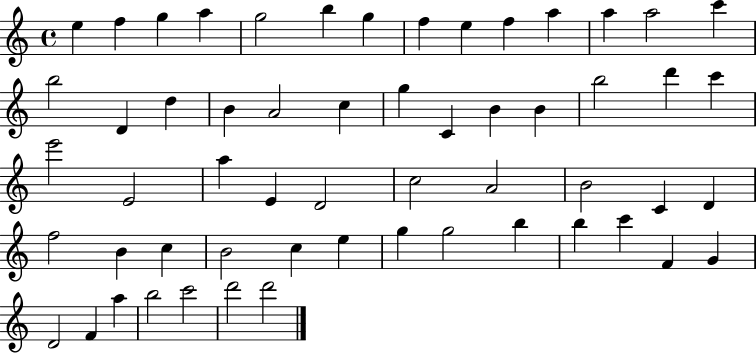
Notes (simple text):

E5/q F5/q G5/q A5/q G5/h B5/q G5/q F5/q E5/q F5/q A5/q A5/q A5/h C6/q B5/h D4/q D5/q B4/q A4/h C5/q G5/q C4/q B4/q B4/q B5/h D6/q C6/q E6/h E4/h A5/q E4/q D4/h C5/h A4/h B4/h C4/q D4/q F5/h B4/q C5/q B4/h C5/q E5/q G5/q G5/h B5/q B5/q C6/q F4/q G4/q D4/h F4/q A5/q B5/h C6/h D6/h D6/h